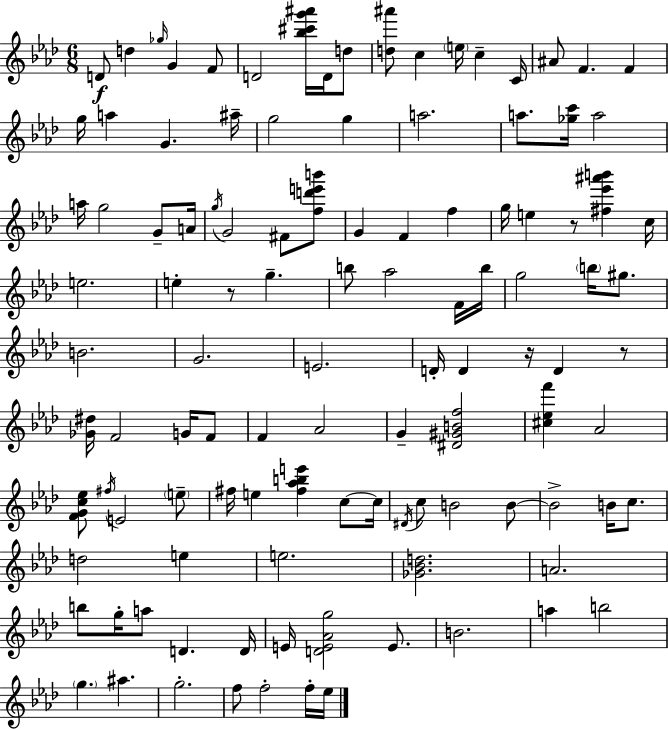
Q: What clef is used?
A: treble